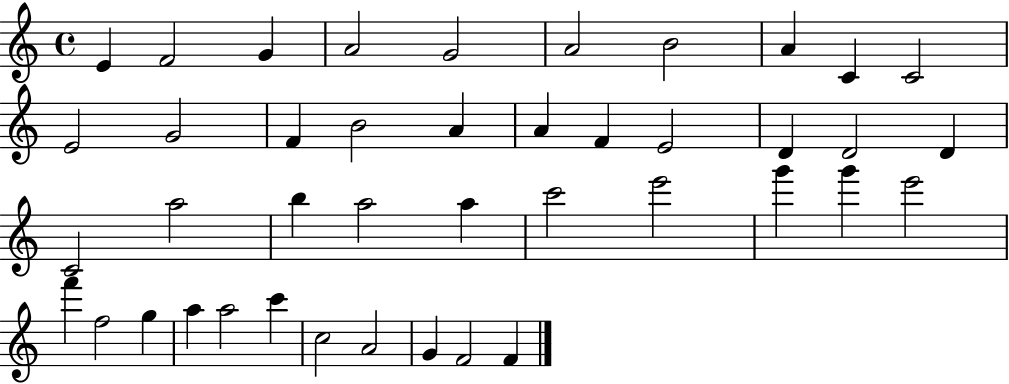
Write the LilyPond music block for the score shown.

{
  \clef treble
  \time 4/4
  \defaultTimeSignature
  \key c \major
  e'4 f'2 g'4 | a'2 g'2 | a'2 b'2 | a'4 c'4 c'2 | \break e'2 g'2 | f'4 b'2 a'4 | a'4 f'4 e'2 | d'4 d'2 d'4 | \break c'2 a''2 | b''4 a''2 a''4 | c'''2 e'''2 | g'''4 g'''4 e'''2 | \break f'''4 f''2 g''4 | a''4 a''2 c'''4 | c''2 a'2 | g'4 f'2 f'4 | \break \bar "|."
}